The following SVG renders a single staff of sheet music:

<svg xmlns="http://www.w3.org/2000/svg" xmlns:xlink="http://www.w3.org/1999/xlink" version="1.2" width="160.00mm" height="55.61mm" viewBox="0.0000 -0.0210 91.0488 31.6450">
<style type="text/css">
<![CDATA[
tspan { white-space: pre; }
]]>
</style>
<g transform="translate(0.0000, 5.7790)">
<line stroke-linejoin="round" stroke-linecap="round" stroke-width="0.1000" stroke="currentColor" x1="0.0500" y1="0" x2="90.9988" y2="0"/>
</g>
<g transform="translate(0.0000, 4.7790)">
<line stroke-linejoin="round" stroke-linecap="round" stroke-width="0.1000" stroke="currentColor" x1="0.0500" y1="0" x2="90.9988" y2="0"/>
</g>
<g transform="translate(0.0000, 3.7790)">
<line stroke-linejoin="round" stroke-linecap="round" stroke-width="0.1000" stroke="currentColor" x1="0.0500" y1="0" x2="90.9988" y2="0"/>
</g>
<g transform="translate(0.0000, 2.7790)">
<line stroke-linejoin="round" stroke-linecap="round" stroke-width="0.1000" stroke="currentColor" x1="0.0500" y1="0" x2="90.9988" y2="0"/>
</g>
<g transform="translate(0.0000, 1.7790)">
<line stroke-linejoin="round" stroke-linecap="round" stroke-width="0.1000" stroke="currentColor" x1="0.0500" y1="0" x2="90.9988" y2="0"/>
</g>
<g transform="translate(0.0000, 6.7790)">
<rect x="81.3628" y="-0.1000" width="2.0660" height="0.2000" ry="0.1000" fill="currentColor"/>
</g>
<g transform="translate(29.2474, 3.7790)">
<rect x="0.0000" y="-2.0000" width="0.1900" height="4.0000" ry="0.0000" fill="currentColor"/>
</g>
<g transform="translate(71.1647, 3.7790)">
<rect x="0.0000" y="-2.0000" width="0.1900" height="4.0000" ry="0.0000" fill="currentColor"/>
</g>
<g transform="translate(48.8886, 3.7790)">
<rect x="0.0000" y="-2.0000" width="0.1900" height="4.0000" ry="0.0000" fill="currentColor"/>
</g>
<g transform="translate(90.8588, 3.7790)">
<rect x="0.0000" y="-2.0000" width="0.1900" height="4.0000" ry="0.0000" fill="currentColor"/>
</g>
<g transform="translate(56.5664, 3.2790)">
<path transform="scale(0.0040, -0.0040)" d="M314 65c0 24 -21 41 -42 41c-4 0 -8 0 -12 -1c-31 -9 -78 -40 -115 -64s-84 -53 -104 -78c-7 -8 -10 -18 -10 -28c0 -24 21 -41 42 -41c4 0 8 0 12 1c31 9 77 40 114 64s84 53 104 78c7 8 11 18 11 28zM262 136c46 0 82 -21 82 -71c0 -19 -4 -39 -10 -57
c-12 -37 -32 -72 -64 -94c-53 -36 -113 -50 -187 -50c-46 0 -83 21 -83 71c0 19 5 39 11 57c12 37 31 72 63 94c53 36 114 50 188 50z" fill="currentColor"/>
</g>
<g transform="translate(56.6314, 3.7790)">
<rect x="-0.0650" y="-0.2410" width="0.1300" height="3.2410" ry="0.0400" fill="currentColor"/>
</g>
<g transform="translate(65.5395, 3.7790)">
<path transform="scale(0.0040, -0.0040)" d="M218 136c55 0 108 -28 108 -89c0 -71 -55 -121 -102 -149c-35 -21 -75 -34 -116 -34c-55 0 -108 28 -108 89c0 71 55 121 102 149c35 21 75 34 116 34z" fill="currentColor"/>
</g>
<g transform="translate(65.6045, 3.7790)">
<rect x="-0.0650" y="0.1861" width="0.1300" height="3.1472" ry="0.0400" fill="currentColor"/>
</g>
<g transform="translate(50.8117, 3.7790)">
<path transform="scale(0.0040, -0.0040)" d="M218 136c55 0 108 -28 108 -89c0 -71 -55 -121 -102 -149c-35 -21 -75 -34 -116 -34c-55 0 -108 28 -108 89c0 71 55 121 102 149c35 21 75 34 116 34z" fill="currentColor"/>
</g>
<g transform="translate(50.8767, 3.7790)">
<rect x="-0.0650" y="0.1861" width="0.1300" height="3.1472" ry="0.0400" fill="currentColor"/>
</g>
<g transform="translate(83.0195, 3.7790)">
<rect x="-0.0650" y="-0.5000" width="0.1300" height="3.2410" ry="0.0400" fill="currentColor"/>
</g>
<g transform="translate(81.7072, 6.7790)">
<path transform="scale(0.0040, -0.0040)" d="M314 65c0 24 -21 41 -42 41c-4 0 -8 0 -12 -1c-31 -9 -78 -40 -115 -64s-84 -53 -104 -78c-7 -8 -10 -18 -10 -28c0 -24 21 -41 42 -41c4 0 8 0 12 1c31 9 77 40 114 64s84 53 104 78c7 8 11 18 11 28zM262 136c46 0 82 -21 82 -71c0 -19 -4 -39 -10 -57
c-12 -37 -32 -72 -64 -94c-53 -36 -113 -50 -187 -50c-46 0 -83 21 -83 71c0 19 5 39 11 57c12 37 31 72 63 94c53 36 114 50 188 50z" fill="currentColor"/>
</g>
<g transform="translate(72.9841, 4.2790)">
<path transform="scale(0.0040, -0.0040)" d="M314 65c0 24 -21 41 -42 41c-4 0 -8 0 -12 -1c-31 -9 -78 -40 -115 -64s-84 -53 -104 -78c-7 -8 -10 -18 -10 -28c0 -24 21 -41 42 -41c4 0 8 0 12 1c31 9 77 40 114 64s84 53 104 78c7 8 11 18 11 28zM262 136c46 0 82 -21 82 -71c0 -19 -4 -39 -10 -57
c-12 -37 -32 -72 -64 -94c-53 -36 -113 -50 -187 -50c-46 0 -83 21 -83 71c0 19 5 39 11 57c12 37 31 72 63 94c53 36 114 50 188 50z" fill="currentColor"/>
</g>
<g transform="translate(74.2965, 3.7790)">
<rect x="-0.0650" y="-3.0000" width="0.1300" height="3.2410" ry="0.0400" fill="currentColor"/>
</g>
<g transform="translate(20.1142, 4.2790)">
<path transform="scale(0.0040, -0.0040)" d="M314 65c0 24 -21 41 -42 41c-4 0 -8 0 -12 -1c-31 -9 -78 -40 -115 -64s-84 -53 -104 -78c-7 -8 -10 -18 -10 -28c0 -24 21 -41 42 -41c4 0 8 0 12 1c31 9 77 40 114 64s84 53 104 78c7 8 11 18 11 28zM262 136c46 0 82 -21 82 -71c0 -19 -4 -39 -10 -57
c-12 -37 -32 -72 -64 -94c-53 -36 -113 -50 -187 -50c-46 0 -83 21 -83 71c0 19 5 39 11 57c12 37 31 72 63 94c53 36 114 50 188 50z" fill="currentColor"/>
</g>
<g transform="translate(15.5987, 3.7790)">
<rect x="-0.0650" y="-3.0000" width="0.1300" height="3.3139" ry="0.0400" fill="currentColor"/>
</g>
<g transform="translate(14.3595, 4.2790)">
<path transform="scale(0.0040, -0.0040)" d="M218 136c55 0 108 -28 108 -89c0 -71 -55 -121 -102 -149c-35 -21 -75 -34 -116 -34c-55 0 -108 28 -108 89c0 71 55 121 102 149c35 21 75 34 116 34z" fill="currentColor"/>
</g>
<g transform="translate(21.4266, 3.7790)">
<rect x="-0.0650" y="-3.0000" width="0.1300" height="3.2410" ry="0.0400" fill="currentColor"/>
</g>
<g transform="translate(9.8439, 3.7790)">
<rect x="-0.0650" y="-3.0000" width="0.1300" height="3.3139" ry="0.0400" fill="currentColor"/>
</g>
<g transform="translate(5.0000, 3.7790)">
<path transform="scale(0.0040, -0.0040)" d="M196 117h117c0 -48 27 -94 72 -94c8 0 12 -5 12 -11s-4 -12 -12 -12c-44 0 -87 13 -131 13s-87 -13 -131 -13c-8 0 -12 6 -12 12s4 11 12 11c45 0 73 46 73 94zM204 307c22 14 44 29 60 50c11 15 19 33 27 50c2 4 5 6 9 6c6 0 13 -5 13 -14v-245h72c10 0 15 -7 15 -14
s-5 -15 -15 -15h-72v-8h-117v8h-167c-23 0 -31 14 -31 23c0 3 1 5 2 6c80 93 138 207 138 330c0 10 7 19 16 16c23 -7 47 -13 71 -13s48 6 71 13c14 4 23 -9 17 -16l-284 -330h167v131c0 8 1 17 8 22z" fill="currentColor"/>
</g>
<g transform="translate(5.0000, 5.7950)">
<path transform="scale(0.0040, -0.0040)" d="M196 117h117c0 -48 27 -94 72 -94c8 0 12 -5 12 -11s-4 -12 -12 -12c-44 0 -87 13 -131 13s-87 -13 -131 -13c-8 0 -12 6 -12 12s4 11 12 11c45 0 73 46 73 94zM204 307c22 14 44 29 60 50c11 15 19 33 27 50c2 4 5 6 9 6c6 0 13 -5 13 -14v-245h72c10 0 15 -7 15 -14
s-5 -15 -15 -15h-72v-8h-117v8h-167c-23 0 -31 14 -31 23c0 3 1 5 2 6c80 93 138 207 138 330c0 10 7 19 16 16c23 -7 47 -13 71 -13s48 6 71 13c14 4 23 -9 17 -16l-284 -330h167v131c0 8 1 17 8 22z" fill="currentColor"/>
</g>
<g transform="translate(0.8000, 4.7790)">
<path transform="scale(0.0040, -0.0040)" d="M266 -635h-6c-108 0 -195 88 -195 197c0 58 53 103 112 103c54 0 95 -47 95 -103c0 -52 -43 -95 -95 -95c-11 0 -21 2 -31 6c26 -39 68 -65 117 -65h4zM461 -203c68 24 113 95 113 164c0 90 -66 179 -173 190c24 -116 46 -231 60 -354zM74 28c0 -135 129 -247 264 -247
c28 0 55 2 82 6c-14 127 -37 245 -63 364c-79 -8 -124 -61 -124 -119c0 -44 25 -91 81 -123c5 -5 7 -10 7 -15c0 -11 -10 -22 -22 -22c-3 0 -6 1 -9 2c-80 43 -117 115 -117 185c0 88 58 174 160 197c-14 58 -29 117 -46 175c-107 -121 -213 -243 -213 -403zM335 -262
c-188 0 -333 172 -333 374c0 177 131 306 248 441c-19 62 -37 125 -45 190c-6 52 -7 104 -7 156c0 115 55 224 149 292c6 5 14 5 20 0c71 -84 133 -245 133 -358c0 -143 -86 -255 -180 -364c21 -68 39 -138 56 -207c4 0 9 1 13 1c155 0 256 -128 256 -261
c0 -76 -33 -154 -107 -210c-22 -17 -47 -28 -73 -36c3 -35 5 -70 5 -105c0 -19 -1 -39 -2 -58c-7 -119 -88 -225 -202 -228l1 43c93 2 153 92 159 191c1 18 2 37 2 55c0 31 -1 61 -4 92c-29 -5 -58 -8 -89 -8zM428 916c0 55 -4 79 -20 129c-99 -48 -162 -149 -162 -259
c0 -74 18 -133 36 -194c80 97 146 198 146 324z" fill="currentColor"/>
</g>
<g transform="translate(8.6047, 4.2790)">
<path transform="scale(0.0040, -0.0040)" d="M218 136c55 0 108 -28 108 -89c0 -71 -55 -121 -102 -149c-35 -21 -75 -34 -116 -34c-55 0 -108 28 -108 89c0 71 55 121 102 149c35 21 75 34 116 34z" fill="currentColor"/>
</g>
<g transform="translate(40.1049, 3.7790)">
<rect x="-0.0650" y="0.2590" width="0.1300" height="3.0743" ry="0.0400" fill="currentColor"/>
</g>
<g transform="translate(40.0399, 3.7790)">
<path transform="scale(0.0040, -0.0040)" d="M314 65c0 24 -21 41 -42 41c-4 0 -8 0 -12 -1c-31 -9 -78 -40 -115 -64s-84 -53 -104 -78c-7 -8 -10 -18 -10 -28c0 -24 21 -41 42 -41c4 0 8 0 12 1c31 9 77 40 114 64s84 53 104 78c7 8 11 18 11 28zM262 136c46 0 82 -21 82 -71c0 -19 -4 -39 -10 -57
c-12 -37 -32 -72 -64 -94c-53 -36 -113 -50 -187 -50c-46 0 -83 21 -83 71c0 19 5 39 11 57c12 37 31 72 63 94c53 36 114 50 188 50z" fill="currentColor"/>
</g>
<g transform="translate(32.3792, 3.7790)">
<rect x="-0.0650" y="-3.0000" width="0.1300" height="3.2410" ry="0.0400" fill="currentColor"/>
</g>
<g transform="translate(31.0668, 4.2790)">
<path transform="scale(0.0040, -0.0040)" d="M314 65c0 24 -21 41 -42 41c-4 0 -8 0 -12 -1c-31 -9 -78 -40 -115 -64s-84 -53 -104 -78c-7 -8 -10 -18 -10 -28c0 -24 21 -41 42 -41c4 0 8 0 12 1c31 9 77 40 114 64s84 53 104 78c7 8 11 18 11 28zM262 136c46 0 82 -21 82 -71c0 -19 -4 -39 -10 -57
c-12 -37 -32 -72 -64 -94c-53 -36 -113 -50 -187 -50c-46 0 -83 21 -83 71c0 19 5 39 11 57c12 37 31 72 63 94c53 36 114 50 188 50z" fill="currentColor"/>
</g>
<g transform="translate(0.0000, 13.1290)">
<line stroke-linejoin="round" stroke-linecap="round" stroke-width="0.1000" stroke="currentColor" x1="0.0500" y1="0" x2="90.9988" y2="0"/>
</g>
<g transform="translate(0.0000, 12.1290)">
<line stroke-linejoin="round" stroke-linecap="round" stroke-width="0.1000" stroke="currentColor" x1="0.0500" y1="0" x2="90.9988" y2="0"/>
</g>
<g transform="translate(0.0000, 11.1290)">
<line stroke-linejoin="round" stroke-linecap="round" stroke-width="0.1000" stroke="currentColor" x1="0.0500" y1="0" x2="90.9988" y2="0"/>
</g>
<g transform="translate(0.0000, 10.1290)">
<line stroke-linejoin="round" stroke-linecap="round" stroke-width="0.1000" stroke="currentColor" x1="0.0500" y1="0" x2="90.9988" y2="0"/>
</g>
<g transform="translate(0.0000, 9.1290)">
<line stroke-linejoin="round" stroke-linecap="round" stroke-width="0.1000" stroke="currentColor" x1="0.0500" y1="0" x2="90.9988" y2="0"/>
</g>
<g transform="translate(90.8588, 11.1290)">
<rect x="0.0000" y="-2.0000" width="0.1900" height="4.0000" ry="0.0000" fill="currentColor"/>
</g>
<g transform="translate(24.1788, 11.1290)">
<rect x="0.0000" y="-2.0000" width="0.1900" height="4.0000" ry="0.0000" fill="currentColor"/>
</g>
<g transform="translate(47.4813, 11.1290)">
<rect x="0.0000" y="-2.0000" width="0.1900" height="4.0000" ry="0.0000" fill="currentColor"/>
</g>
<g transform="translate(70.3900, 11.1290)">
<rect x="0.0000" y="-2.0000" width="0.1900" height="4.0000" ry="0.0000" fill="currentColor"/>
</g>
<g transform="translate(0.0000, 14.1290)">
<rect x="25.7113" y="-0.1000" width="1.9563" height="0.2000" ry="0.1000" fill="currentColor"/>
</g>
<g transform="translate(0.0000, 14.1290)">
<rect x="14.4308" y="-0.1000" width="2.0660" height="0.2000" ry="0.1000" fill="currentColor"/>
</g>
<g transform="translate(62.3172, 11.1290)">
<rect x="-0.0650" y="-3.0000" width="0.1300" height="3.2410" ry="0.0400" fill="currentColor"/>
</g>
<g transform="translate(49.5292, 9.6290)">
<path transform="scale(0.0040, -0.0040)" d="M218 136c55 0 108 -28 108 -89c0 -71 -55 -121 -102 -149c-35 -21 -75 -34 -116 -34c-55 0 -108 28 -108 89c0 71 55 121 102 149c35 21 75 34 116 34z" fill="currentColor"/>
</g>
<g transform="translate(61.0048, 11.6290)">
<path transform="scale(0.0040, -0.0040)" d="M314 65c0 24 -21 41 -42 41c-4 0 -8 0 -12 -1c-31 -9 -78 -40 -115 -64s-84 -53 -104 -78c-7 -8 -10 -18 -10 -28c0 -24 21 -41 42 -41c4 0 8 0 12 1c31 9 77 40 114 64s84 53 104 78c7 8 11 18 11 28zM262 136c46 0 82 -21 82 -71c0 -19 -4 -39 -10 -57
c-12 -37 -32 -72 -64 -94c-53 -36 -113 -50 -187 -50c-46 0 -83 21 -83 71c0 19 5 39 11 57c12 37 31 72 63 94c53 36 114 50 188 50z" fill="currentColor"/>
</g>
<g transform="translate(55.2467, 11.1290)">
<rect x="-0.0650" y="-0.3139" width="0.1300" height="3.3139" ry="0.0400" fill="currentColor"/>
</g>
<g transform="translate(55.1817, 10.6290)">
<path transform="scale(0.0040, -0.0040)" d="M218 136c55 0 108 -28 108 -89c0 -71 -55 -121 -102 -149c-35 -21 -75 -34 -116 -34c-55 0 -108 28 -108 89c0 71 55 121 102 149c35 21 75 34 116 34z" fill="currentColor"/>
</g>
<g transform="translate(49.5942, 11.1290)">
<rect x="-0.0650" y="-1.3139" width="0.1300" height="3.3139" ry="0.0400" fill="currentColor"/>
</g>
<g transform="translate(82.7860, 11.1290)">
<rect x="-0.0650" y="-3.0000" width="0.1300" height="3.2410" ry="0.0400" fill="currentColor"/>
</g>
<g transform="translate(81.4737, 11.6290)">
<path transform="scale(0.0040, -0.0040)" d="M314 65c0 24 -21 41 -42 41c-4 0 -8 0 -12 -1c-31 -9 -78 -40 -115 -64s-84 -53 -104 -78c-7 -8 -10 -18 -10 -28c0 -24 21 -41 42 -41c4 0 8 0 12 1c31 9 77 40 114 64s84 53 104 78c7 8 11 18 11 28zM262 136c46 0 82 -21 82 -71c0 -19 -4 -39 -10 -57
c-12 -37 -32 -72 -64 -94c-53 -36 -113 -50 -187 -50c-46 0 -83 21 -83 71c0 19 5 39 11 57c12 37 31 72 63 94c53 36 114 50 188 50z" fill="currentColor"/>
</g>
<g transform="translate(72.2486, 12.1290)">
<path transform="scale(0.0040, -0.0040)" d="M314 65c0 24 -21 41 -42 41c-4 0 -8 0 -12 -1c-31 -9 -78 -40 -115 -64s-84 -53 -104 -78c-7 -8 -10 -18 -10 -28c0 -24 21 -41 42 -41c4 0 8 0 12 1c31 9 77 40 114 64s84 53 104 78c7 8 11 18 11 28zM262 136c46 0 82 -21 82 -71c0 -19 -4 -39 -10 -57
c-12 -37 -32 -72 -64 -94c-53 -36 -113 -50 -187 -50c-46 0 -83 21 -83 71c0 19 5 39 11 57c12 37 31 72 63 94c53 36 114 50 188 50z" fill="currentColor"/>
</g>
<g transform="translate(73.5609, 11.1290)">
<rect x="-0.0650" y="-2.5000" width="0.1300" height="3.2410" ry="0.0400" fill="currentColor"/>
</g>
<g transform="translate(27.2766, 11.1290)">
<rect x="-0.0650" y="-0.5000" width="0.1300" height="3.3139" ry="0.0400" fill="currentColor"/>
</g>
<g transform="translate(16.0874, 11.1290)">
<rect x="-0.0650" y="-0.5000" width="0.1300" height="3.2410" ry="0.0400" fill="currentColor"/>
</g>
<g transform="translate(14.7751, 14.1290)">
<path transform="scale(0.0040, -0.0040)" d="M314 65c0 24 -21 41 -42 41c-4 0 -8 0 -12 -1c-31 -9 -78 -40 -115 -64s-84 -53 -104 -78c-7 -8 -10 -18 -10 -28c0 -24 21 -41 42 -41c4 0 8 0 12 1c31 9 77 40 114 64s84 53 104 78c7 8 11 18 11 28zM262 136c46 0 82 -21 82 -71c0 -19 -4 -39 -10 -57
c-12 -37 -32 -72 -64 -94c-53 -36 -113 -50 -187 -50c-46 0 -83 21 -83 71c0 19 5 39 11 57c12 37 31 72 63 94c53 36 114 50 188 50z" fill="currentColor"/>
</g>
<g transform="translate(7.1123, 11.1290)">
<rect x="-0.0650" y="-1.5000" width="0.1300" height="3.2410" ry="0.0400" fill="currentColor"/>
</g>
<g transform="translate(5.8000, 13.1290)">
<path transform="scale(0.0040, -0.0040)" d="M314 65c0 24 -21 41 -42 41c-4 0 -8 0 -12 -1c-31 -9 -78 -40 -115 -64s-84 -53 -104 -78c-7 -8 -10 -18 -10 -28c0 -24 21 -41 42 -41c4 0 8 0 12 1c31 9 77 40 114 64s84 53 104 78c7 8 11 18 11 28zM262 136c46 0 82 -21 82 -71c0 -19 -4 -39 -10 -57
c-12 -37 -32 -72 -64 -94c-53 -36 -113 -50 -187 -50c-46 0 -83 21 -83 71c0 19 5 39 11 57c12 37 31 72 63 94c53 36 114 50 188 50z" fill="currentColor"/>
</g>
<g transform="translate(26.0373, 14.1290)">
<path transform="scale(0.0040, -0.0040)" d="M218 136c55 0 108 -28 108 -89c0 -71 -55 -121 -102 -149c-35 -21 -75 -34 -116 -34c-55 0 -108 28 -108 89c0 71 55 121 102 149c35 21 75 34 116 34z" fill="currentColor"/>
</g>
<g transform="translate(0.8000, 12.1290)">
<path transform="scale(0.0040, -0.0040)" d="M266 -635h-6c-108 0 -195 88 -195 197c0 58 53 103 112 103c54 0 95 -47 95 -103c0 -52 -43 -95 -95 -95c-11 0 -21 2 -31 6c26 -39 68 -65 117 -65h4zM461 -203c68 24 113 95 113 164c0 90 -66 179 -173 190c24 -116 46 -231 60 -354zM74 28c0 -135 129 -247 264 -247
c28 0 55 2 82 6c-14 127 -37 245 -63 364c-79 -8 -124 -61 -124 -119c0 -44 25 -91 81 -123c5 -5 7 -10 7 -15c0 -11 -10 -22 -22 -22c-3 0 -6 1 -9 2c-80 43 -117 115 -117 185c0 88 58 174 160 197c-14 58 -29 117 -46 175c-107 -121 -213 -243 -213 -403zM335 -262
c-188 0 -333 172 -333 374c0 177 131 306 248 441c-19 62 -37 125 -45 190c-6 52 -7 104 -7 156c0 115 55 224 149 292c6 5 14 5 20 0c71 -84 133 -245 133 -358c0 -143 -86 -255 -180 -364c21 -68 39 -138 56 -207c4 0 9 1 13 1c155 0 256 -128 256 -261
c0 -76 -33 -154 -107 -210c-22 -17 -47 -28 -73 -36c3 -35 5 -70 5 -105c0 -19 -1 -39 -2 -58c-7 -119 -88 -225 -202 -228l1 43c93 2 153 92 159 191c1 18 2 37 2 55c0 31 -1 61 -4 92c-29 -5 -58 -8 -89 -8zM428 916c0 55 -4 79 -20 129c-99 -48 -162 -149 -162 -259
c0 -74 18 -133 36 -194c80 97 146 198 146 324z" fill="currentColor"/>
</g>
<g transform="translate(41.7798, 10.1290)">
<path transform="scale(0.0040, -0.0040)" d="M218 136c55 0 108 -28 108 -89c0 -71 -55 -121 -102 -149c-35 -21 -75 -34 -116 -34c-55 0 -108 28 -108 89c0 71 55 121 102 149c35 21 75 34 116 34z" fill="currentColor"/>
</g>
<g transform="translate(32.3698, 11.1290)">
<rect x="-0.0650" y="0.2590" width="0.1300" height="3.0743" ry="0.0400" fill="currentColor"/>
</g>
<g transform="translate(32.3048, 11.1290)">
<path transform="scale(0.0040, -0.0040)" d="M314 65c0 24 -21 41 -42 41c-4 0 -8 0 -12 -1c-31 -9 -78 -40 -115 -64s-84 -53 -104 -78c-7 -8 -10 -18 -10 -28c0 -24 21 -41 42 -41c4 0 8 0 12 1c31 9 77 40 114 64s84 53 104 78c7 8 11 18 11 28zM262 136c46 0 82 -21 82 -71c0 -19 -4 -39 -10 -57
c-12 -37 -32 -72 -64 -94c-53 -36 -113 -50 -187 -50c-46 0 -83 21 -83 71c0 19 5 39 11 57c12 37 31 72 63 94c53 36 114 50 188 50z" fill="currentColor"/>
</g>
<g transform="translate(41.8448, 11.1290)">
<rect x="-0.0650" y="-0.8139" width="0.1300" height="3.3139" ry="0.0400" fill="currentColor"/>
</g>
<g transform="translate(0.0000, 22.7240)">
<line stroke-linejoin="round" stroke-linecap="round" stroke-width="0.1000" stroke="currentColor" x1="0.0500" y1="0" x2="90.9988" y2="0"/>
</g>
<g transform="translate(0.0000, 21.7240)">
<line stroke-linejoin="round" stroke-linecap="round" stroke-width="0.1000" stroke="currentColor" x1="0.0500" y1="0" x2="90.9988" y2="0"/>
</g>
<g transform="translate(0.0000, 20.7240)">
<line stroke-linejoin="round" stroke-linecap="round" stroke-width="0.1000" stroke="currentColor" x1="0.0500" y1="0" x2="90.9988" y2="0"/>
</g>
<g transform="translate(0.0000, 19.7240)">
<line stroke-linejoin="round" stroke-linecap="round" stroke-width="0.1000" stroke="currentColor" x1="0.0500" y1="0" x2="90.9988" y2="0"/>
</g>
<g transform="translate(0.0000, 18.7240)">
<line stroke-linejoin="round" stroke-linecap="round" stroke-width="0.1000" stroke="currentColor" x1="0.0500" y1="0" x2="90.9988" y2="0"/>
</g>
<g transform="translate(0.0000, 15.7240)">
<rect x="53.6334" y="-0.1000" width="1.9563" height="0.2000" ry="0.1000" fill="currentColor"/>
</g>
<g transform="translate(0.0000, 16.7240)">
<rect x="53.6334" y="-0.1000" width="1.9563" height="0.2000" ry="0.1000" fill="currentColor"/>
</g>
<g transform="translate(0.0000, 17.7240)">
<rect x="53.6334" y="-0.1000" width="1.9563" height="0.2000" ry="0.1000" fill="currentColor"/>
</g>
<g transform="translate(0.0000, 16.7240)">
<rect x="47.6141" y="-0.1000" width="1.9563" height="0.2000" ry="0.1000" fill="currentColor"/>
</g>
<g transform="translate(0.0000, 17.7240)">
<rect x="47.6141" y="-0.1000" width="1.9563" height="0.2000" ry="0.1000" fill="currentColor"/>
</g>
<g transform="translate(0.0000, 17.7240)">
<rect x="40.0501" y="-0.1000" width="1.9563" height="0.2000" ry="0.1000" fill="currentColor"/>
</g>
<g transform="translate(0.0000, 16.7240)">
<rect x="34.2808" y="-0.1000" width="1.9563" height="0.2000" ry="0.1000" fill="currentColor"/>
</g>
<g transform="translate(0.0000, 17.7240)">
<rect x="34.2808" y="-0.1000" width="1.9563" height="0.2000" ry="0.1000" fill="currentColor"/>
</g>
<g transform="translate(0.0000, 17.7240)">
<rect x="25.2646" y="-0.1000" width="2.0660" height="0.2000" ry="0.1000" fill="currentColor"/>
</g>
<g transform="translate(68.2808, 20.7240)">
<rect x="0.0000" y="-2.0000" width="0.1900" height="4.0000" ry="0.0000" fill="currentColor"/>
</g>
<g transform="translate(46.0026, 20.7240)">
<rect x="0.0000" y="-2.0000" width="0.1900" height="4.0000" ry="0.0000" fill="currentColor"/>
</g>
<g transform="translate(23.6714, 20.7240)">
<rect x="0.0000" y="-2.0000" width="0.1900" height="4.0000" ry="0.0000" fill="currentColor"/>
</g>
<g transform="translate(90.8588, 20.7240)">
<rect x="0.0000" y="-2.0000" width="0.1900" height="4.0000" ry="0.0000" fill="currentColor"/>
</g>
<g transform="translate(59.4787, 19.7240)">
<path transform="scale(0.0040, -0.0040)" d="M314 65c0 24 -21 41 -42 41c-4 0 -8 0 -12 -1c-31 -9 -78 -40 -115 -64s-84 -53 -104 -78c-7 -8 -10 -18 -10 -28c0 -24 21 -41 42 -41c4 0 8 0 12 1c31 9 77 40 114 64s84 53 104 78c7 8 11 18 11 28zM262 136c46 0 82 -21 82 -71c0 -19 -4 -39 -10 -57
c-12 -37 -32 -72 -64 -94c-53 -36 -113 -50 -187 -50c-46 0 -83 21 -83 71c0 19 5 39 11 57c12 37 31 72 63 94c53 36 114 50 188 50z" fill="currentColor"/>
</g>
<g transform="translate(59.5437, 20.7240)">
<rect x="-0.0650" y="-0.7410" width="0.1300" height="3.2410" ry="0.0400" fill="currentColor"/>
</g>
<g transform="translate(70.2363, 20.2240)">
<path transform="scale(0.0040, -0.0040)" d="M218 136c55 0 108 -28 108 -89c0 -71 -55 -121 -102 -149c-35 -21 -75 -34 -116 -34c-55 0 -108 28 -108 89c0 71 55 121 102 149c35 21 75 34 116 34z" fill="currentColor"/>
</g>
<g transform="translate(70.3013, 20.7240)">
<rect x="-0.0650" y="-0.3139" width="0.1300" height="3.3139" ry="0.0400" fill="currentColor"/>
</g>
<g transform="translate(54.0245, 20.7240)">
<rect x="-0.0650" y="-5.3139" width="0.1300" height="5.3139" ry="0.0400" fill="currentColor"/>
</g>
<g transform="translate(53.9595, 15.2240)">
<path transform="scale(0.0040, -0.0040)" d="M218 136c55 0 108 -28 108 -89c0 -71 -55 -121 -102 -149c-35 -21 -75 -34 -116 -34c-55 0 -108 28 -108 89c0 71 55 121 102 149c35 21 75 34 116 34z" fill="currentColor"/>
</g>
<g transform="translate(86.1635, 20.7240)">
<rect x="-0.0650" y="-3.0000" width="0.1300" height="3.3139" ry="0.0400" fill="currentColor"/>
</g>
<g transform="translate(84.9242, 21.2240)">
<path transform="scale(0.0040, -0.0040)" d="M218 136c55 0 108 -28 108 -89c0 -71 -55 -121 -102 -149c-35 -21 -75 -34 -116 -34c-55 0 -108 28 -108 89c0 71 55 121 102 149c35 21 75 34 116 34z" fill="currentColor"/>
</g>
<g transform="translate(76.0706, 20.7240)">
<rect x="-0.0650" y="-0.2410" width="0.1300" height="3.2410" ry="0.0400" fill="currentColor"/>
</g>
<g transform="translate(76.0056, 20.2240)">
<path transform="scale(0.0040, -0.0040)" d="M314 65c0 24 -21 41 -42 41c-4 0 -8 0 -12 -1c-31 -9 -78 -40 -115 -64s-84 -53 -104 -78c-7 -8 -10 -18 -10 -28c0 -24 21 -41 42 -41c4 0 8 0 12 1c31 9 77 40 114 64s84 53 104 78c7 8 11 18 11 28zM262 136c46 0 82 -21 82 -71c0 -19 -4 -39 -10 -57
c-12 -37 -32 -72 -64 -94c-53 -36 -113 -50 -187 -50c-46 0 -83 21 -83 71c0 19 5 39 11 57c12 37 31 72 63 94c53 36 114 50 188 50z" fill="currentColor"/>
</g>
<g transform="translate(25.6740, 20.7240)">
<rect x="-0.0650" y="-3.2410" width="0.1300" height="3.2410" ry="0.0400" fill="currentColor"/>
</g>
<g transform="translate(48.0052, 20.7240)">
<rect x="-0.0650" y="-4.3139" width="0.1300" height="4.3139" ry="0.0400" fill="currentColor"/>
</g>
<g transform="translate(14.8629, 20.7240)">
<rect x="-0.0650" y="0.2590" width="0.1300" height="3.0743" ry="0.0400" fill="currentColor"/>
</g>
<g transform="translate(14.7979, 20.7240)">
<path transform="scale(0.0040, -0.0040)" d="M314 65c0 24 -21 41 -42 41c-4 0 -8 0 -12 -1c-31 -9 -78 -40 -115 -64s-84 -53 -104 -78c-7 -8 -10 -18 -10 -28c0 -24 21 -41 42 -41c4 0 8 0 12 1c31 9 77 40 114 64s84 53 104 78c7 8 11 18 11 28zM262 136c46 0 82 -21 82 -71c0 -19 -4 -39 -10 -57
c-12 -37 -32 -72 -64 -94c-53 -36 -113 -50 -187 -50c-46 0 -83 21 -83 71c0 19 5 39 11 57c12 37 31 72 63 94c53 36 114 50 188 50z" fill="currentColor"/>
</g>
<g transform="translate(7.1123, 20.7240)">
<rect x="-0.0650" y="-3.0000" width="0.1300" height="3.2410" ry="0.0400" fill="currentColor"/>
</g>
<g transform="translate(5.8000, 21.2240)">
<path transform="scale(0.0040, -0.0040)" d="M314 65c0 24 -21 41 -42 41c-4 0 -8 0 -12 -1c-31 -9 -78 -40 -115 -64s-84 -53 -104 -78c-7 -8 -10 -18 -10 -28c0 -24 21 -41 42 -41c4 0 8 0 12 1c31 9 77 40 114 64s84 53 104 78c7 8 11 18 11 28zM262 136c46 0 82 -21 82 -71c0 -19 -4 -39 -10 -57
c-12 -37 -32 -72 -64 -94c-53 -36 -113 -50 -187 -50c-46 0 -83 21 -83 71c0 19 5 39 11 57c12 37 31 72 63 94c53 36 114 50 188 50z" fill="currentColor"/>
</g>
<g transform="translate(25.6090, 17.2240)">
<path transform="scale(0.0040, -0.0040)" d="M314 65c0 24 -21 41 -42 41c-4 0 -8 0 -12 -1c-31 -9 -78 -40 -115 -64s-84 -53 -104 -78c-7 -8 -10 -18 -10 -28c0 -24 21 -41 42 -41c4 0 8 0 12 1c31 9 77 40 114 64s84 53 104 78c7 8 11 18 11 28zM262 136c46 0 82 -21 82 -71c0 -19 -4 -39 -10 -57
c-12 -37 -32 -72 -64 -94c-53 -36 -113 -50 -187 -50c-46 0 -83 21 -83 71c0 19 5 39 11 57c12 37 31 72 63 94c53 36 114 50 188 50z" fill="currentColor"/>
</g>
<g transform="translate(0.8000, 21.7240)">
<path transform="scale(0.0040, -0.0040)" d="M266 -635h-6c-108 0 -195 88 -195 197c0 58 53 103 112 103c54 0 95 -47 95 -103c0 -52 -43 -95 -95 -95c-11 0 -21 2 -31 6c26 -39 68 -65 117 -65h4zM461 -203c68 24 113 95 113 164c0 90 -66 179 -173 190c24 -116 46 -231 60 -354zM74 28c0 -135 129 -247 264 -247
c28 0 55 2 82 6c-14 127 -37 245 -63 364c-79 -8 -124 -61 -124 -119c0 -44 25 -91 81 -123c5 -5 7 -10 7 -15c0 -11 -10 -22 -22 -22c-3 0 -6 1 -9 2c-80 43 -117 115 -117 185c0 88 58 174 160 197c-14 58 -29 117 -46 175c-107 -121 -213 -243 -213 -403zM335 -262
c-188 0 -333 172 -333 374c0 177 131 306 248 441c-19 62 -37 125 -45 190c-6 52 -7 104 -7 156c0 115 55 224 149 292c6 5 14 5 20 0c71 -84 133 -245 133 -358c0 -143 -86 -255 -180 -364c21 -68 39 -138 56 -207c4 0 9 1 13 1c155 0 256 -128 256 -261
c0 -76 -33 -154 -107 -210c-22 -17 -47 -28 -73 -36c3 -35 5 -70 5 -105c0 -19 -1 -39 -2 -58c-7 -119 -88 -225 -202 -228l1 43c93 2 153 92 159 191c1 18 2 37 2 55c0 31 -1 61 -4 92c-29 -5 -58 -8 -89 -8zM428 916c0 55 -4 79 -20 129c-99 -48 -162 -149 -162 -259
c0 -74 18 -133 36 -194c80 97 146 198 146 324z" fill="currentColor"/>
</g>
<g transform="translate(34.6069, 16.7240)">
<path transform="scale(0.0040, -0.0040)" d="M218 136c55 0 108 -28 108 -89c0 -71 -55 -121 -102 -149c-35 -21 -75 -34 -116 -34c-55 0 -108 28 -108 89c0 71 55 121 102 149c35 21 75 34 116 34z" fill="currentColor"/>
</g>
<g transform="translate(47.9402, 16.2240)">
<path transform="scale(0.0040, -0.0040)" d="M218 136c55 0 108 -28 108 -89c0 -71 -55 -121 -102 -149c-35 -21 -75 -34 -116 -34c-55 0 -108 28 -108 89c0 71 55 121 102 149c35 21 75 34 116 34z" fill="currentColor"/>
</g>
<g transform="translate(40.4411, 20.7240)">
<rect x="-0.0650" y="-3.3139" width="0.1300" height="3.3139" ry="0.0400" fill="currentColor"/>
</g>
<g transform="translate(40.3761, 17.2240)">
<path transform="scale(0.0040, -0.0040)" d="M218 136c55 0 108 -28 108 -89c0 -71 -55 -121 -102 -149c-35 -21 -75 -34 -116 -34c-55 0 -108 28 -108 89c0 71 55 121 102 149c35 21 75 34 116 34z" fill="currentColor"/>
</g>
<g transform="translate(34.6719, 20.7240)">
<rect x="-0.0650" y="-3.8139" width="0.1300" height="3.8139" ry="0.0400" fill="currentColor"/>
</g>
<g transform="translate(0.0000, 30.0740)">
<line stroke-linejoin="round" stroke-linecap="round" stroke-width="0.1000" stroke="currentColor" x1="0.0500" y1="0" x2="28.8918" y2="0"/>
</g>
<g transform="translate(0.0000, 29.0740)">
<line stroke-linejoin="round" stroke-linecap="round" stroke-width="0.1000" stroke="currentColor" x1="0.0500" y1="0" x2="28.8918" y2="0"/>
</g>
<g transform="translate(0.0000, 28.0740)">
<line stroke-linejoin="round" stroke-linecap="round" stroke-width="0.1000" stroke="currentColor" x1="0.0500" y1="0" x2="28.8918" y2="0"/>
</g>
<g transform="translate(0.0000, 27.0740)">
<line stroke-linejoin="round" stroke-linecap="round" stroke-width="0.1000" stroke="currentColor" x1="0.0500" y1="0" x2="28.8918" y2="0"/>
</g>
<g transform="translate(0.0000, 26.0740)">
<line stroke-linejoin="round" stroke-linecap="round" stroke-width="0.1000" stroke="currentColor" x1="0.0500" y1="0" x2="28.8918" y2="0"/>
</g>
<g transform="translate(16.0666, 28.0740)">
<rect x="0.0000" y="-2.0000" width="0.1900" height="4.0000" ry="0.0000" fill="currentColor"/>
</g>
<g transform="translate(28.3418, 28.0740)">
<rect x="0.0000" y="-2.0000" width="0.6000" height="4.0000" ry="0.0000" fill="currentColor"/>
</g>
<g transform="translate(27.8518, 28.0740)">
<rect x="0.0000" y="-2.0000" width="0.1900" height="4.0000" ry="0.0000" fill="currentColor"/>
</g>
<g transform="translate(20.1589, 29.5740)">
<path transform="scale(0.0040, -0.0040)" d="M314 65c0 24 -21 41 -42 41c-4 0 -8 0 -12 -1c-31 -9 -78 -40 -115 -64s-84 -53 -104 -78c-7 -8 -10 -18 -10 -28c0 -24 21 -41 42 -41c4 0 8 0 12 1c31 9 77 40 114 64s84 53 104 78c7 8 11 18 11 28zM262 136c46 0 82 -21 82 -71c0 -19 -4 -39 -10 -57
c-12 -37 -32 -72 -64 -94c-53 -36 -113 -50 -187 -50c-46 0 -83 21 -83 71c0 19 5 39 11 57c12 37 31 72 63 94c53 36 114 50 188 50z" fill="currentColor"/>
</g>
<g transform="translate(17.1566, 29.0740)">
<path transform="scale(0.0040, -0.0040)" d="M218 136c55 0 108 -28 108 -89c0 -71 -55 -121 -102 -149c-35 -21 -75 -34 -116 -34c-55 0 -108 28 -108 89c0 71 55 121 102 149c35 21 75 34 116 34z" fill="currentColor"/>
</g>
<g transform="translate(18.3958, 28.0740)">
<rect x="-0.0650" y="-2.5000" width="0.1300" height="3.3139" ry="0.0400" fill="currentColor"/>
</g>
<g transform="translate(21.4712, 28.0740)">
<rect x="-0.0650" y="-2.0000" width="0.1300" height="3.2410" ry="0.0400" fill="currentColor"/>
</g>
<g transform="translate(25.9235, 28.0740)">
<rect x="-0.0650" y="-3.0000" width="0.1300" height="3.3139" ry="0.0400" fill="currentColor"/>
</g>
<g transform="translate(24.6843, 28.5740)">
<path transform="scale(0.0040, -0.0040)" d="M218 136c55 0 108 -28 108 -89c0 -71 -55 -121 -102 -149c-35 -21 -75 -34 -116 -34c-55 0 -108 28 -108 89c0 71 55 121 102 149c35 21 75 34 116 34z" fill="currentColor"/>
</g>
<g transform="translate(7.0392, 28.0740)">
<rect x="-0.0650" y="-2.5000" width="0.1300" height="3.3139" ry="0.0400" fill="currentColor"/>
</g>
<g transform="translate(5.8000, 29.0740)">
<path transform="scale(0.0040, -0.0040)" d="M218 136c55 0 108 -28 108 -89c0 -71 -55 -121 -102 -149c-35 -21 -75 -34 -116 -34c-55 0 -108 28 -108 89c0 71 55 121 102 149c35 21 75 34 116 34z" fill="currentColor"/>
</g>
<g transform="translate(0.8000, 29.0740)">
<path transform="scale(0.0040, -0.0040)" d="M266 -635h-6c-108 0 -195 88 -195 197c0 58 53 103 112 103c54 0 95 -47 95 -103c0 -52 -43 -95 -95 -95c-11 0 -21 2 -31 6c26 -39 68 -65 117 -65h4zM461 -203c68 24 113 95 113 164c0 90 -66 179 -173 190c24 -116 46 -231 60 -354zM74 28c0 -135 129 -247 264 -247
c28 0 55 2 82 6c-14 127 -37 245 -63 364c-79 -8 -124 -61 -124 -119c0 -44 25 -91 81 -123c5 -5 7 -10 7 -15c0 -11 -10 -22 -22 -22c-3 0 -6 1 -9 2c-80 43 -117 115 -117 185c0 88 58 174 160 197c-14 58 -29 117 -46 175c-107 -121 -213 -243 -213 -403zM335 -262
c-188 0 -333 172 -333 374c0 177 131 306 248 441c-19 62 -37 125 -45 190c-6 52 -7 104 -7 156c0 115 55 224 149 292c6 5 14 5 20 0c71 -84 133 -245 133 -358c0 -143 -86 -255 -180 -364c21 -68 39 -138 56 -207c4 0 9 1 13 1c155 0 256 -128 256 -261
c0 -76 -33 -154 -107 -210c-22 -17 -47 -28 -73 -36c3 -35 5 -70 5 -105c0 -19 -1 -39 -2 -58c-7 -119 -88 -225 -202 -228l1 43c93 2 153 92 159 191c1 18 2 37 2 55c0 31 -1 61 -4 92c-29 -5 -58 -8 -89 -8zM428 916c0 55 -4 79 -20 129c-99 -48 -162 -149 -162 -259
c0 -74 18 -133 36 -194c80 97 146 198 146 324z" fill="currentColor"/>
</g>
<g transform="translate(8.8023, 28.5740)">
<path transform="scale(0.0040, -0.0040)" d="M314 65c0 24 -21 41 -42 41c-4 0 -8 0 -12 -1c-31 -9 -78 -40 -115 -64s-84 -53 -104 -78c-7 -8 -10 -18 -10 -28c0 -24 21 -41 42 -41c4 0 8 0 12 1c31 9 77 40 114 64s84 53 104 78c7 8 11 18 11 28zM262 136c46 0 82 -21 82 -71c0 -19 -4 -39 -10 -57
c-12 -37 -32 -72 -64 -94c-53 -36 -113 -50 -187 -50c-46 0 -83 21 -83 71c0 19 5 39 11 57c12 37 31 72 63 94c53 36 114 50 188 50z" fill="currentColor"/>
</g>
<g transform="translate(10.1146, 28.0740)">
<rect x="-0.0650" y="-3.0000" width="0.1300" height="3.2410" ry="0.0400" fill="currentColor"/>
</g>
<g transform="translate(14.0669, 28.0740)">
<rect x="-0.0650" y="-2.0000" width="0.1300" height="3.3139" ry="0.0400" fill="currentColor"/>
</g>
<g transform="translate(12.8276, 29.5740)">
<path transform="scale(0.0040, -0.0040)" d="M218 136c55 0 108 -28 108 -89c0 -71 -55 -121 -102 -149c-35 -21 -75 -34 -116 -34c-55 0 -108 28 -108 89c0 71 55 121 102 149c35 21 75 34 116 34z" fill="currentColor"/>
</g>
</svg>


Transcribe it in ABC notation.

X:1
T:
M:4/4
L:1/8
K:C
A2 A2 A4 | A4 B4 | B2 c4 B2 | A4 C4 |
E4 C4 | C2 B4 d2 | e2 c2 A4 | G4 A4 |
A4 B4 | b4 c'2 b2 | d'2 f'2 d4 | c2 c4 A2 |
G2 A4 F2 | G2 F4 A2 |]